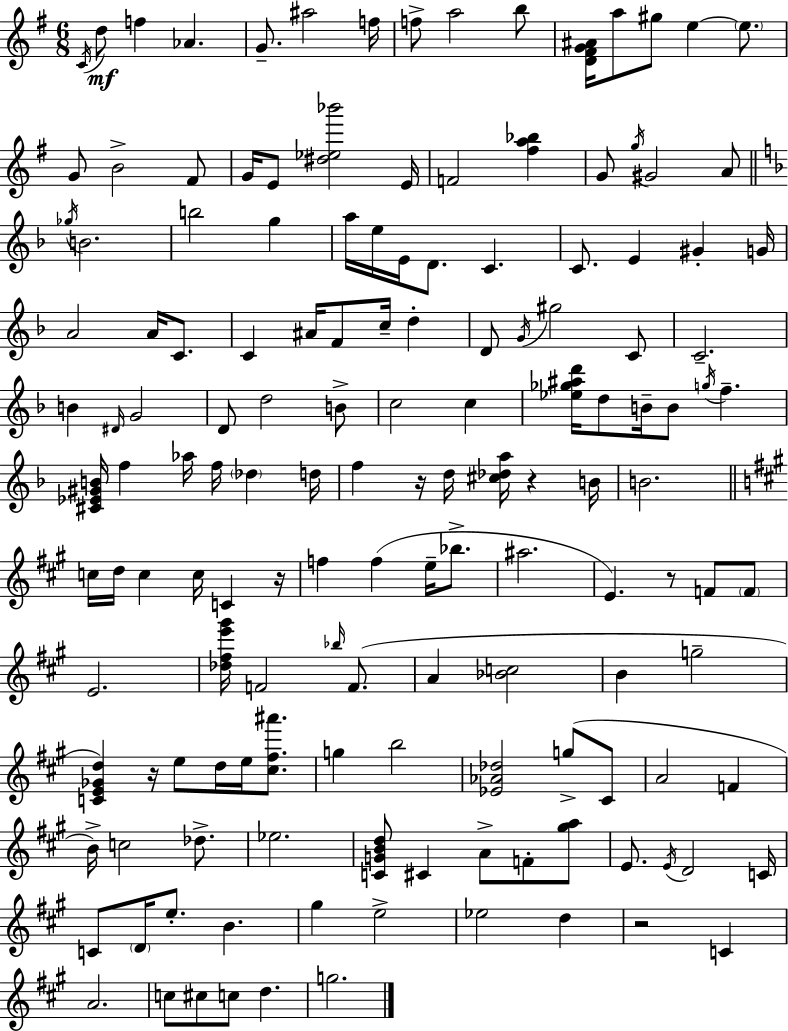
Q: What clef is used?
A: treble